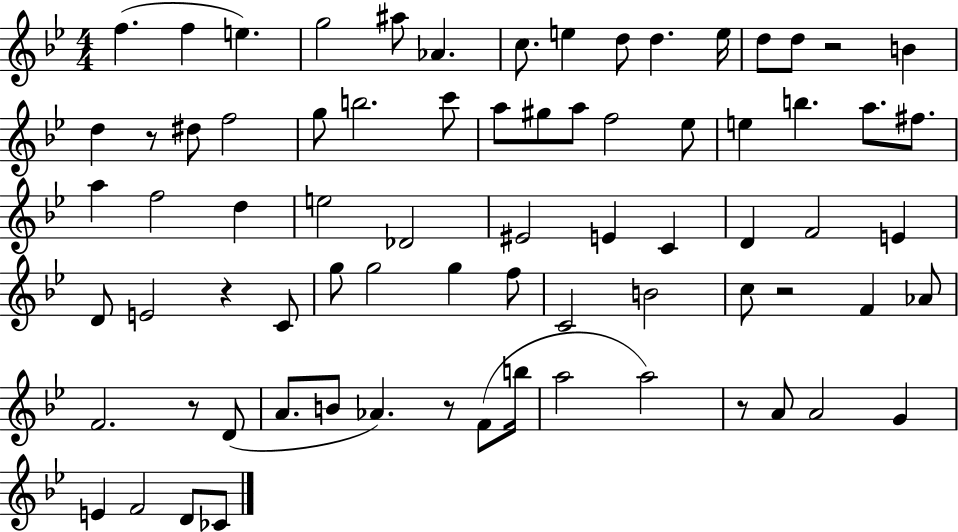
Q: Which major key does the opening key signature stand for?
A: Bb major